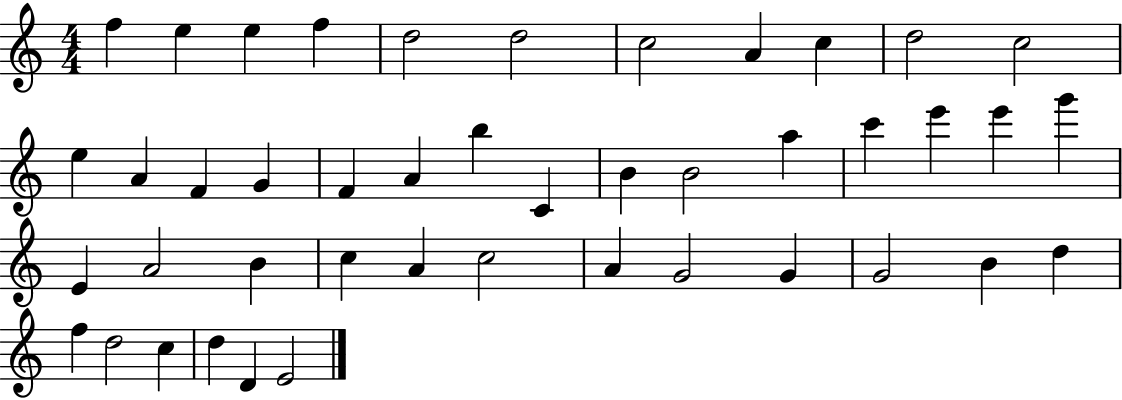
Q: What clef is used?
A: treble